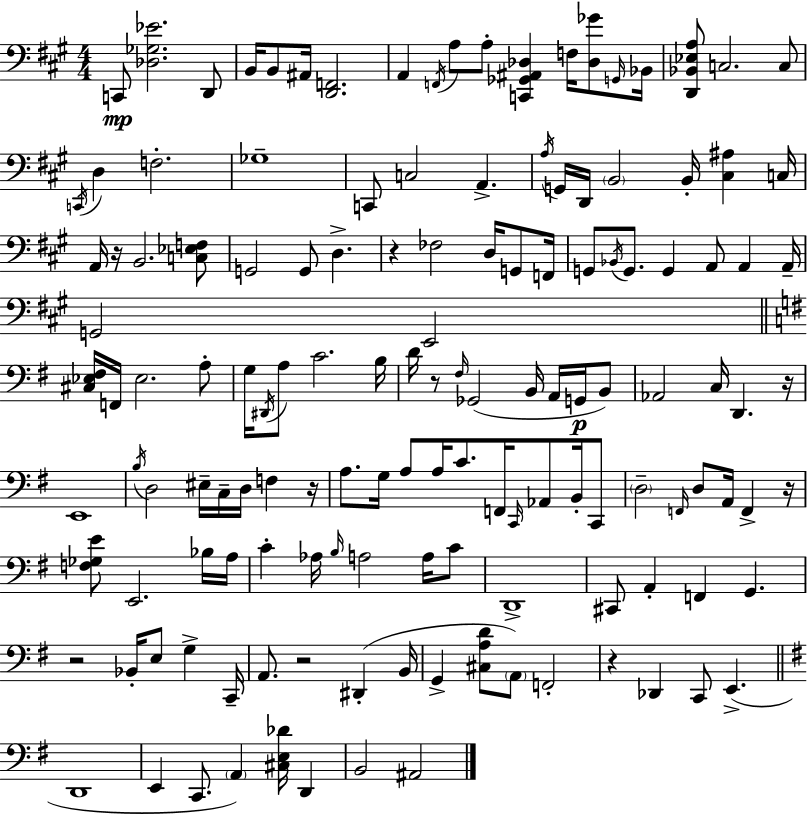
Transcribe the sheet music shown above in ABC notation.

X:1
T:
M:4/4
L:1/8
K:A clef=bass
!mp!=C,, [_D,_G,_E]6 =D,, | B,,/2 B,, ^A,,/2 [D,,=F,,]6 | A,,2 {/=F,,/2} A, .A, [=C,,_G,,^A,,_D,]2 =F,/2 [_D,_G] {=G,,/2} _B,,/2 | [D,,_B,,_E,A,] =C,6 =C, |
{/=C,,/2} D,2 .=F,6 | !tenuto!_G,8 | =C,, =C,4 !accent!A,,3 | {/A,/2} =G,,/2 D,,/2 B,,4 .B,,/2 [C,^A,]2 =C,/2 |
A,,/2 z/2 B,,6 [=C,_E,=F,] | =G,,4 =G,, !accent!D,3 | z2 _F,4 D,/2 =G,, =F,,/2 | =G,, {/_B,,/2} =G,,3/2 =G,,2 A,, A,,2 !tenuto!A,,/2 |
=G,,4 E,,4 ||
K:G clef=bass
[^C,_E,F,]/2 =F,,/2 _E,6 .A, | G,/2 {/^D,,/2} A, C6 B,/2 | D/2 z {F,/2} (_G,,4 B,,/2 A,,/2 !p!=G,,/2 B,,) | _A,,4 C,/2 D,,3 z/2 |
E,,8 | {/B,/2} D,4 !tenuto!^E,/2 !tenuto!C,/2 D,/2 =F,2 z/2 | A,3/2 G,/2 A, A,/2 C3/2 =F,,/2 {C,,/2} _A,, .B,,/2 C,, | !tenuto!D,4 {=F,,/2} D, A,,/2 !accent!=F,,2 z/2 |
[=F,_G,E] E,,6 _B,/2 A,/2 | .C2 _A,/2 {B,/2} =A,4 =A,/2 C | !accent!D,,8 | ^C,, .A,,2 =F,,2 G,,3 |
z4 ._B,,/2 E, !accent!G,2 !tenuto!C,,/2 | A,,3/2 z4 (.^D,,2 B,,/2 | !accent!G,,2 [^C,A,D] A,,) .=F,,4 | z2 _D,,2 C,, (!accent!E,,3 ||
K:Em clef=bass
D,,8 | E,,2 C,,3/2 A,,2) [^C,E,_D]/2 =D,,2 | B,,4 ^A,,4 |]